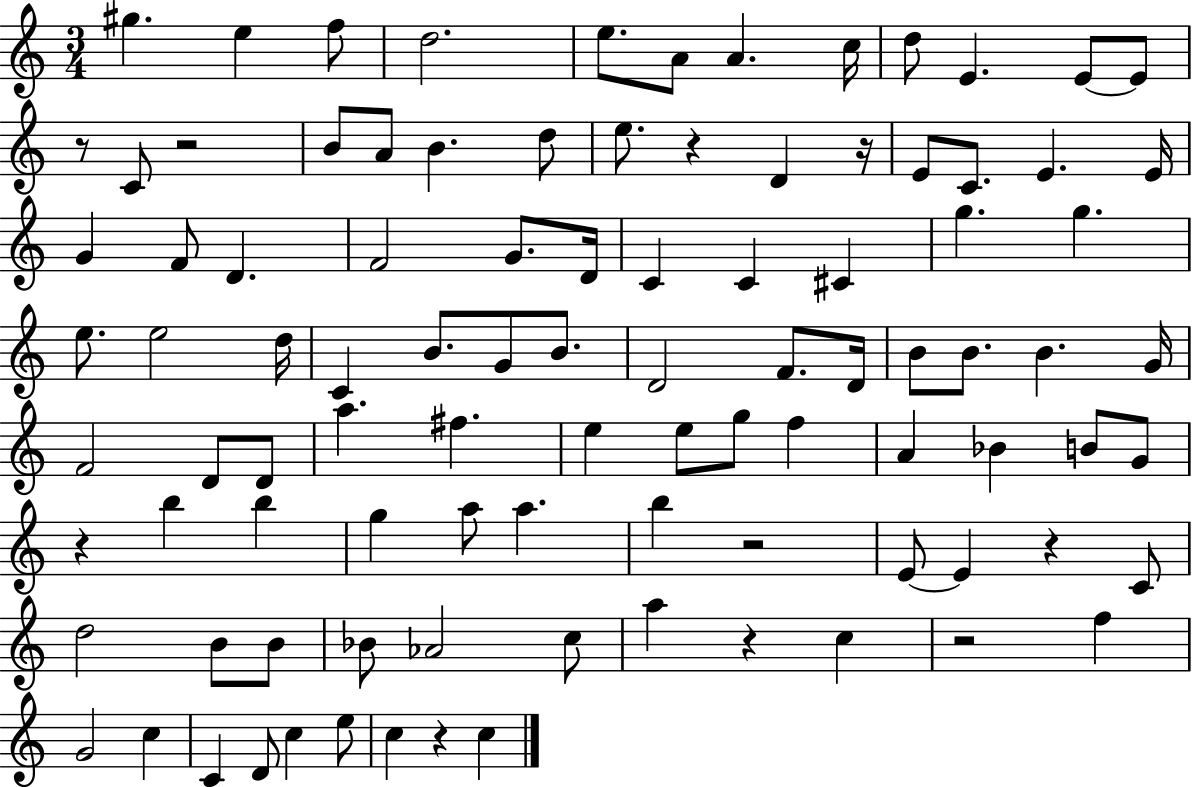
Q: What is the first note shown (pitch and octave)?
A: G#5